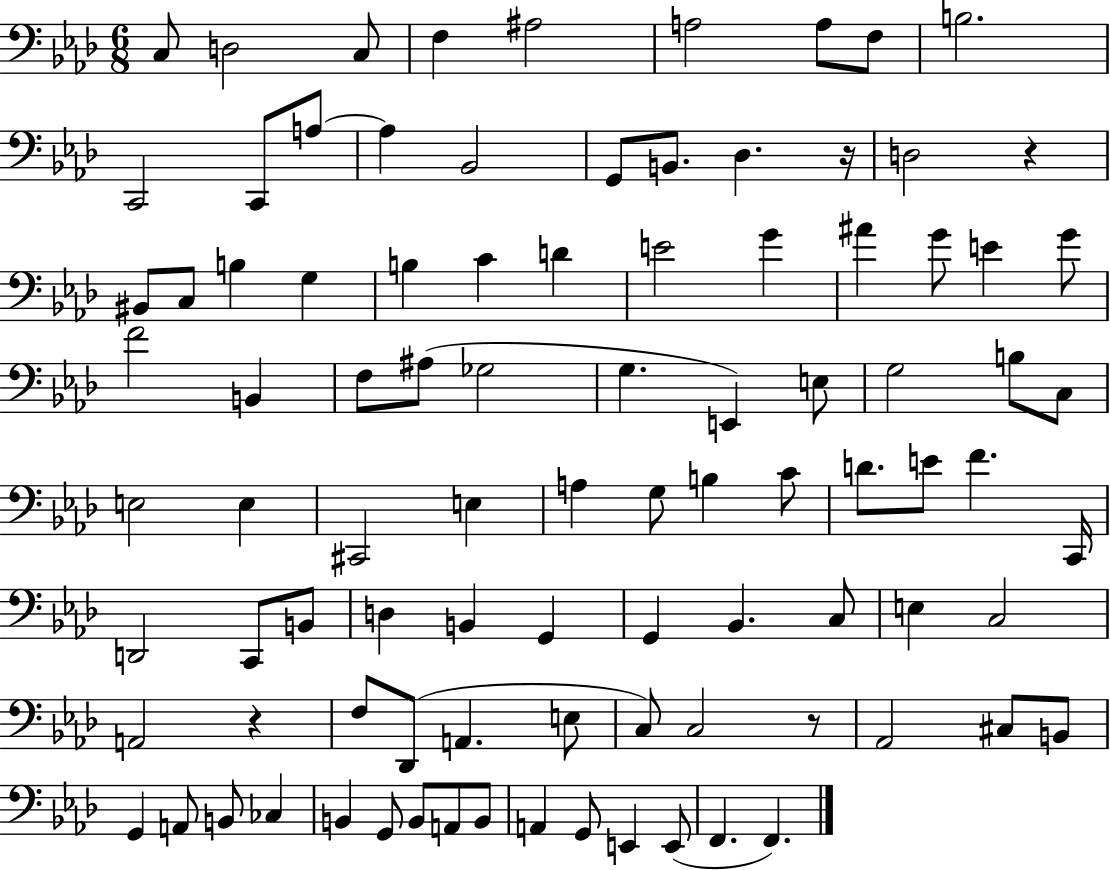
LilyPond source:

{
  \clef bass
  \numericTimeSignature
  \time 6/8
  \key aes \major
  c8 d2 c8 | f4 ais2 | a2 a8 f8 | b2. | \break c,2 c,8 a8~ | a4 bes,2 | g,8 b,8. des4. r16 | d2 r4 | \break bis,8 c8 b4 g4 | b4 c'4 d'4 | e'2 g'4 | ais'4 g'8 e'4 g'8 | \break f'2 b,4 | f8 ais8( ges2 | g4. e,4) e8 | g2 b8 c8 | \break e2 e4 | cis,2 e4 | a4 g8 b4 c'8 | d'8. e'8 f'4. c,16 | \break d,2 c,8 b,8 | d4 b,4 g,4 | g,4 bes,4. c8 | e4 c2 | \break a,2 r4 | f8 des,8( a,4. e8 | c8) c2 r8 | aes,2 cis8 b,8 | \break g,4 a,8 b,8 ces4 | b,4 g,8 b,8 a,8 b,8 | a,4 g,8 e,4 e,8( | f,4. f,4.) | \break \bar "|."
}